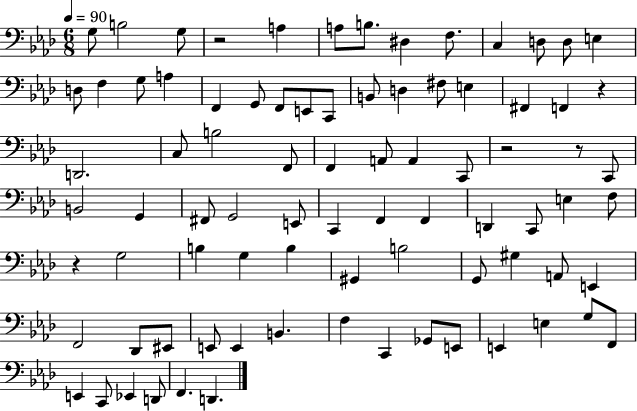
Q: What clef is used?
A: bass